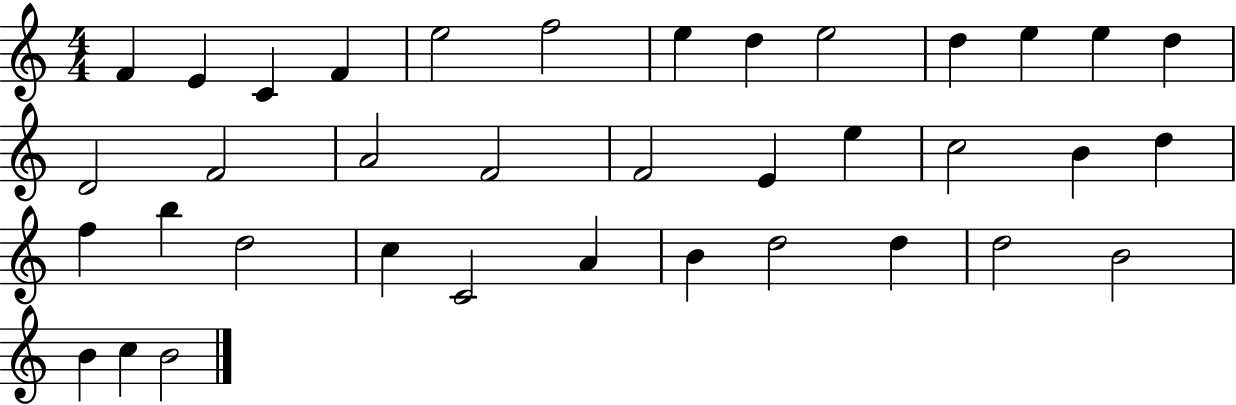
F4/q E4/q C4/q F4/q E5/h F5/h E5/q D5/q E5/h D5/q E5/q E5/q D5/q D4/h F4/h A4/h F4/h F4/h E4/q E5/q C5/h B4/q D5/q F5/q B5/q D5/h C5/q C4/h A4/q B4/q D5/h D5/q D5/h B4/h B4/q C5/q B4/h